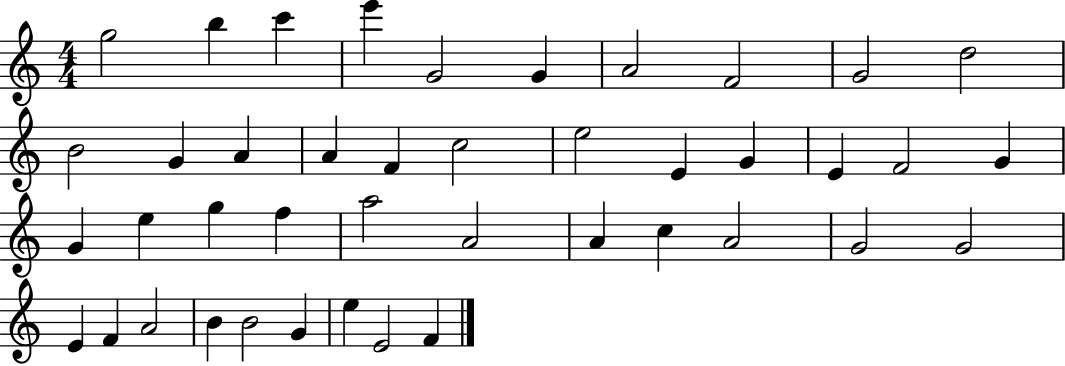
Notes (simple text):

G5/h B5/q C6/q E6/q G4/h G4/q A4/h F4/h G4/h D5/h B4/h G4/q A4/q A4/q F4/q C5/h E5/h E4/q G4/q E4/q F4/h G4/q G4/q E5/q G5/q F5/q A5/h A4/h A4/q C5/q A4/h G4/h G4/h E4/q F4/q A4/h B4/q B4/h G4/q E5/q E4/h F4/q